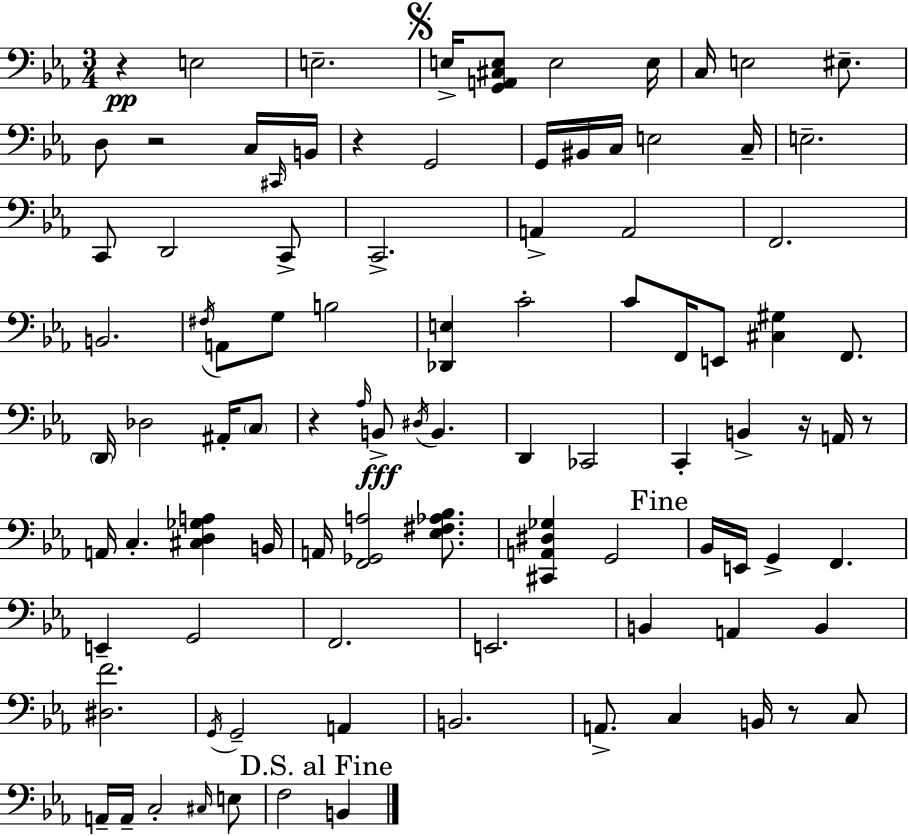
{
  \clef bass
  \numericTimeSignature
  \time 3/4
  \key c \minor
  r4\pp e2 | e2.-- | \mark \markup { \musicglyph "scripts.segno" } e16-> <g, a, cis e>8 e2 e16 | c16 e2 eis8.-- | \break d8 r2 c16 \grace { cis,16 } b,16 | r4 g,2 | g,16 bis,16 c16 e2 c16-- | e2.-- | \break c,8 d,2 c,8-> | c,2.-> | a,4-> a,2 | f,2. | \break b,2. | \acciaccatura { fis16 } a,8 g8 b2 | <des, e>4 c'2-. | c'8 f,16 e,8 <cis gis>4 f,8. | \break \parenthesize d,16 des2 ais,16-. \parenthesize c8 | r4 \grace { aes16 }\fff b,8-> \acciaccatura { dis16 } b,4. | d,4 ces,2 | c,4-. b,4-> r16 a,16 r8 | \break a,16 c4.-. <cis d ges a>4 b,16 | a,16 <f, ges, a>2 <ees fis aes bes>8. | <cis, a, dis ges>4 g,2 | \once \override Score.RehearsalMark.break-visibility = #begin-of-line-invisible \once \override Score.RehearsalMark.self-alignment-X = #RIGHT \mark "Fine" bes,16 e,16 g,4-> f,4. | \break e,4-- g,2 | f,2. | e,2. | b,4 a,4 b,4 | \break <dis f'>2. | \acciaccatura { g,16 } g,2-- a,4 | b,2. | a,8.-> c4 b,16 r8 c8 | \break a,16-- a,16-- c2-. \grace { cis16 } e8 | f2 b,4 | \once \override Score.RehearsalMark.break-visibility = #begin-of-line-invisible \once \override Score.RehearsalMark.self-alignment-X = #RIGHT \mark "D.S. al Fine" \bar "|."
}